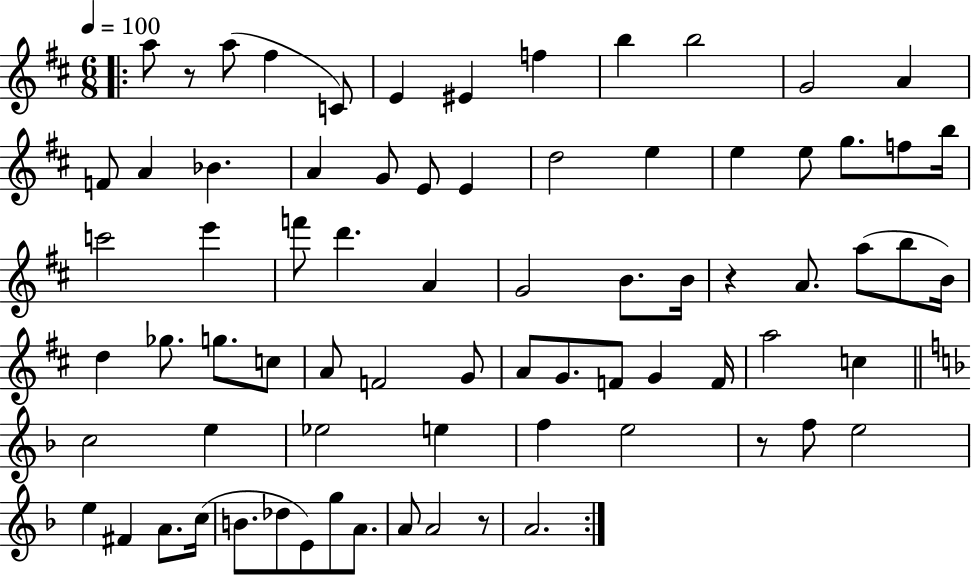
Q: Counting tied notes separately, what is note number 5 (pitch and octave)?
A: E4